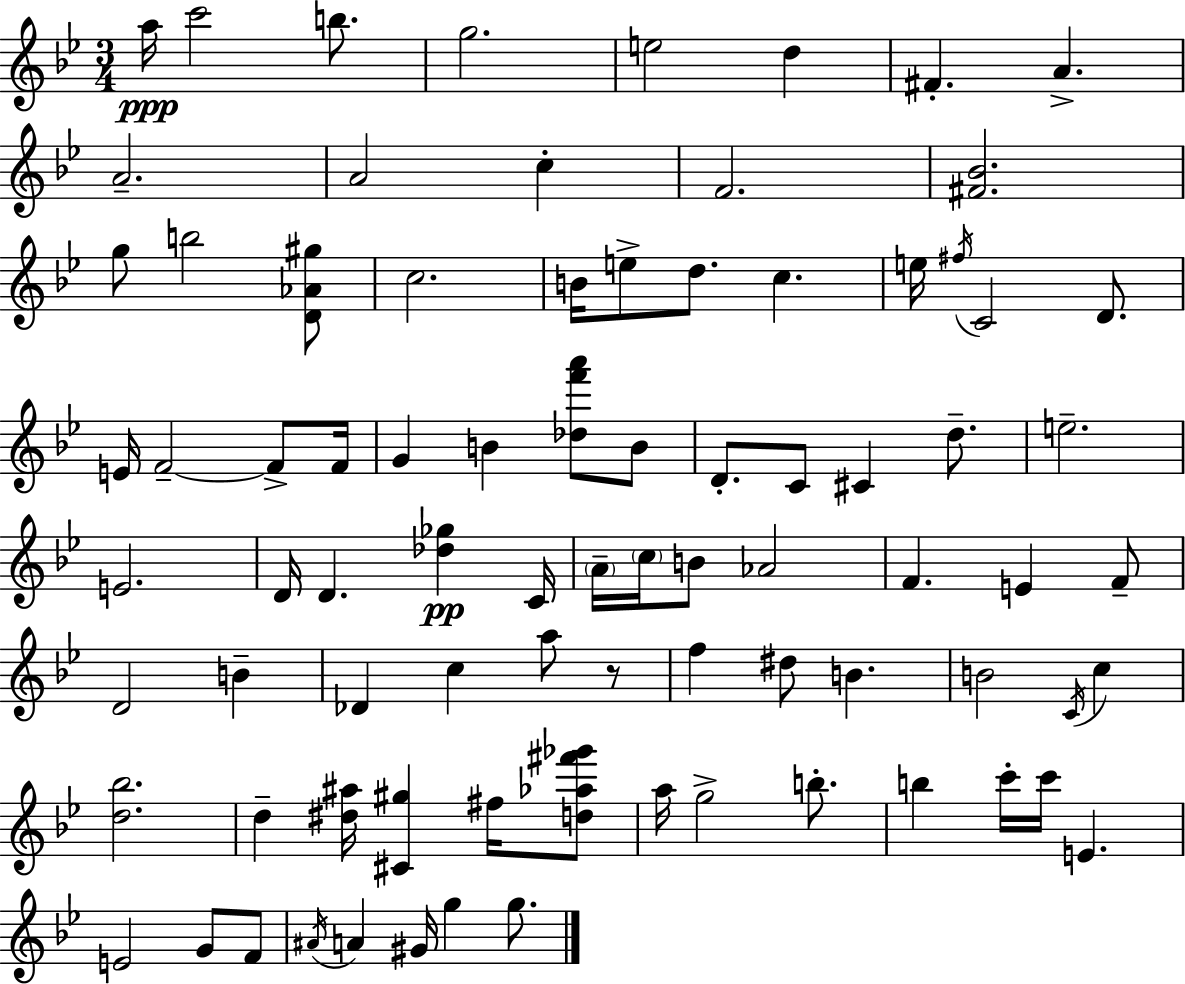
{
  \clef treble
  \numericTimeSignature
  \time 3/4
  \key g \minor
  a''16\ppp c'''2 b''8. | g''2. | e''2 d''4 | fis'4.-. a'4.-> | \break a'2.-- | a'2 c''4-. | f'2. | <fis' bes'>2. | \break g''8 b''2 <d' aes' gis''>8 | c''2. | b'16 e''8-> d''8. c''4. | e''16 \acciaccatura { fis''16 } c'2 d'8. | \break e'16 f'2--~ f'8-> f'16 | g'4 b'4 <des'' f''' a'''>8 b'8 | d'8.-. c'8 cis'4 d''8.-- | e''2.-- | \break e'2. | d'16 d'4. <des'' ges''>4\pp c'16 | \parenthesize a'16-- \parenthesize c''16 b'8 aes'2 | f'4. e'4 f'8-- | \break d'2 b'4-- | des'4 c''4 a''8 r8 | f''4 dis''8 b'4. | b'2 \acciaccatura { c'16 } c''4 | \break <d'' bes''>2. | d''4-- <dis'' ais''>16 <cis' gis''>4 fis''16 <d'' aes'' fis''' ges'''>8 | a''16 g''2-> b''8.-. | b''4 c'''16-. c'''16 e'4. | \break e'2 g'8 f'8 | \acciaccatura { ais'16 } a'4 gis'16 g''4 g''8. | \bar "|."
}